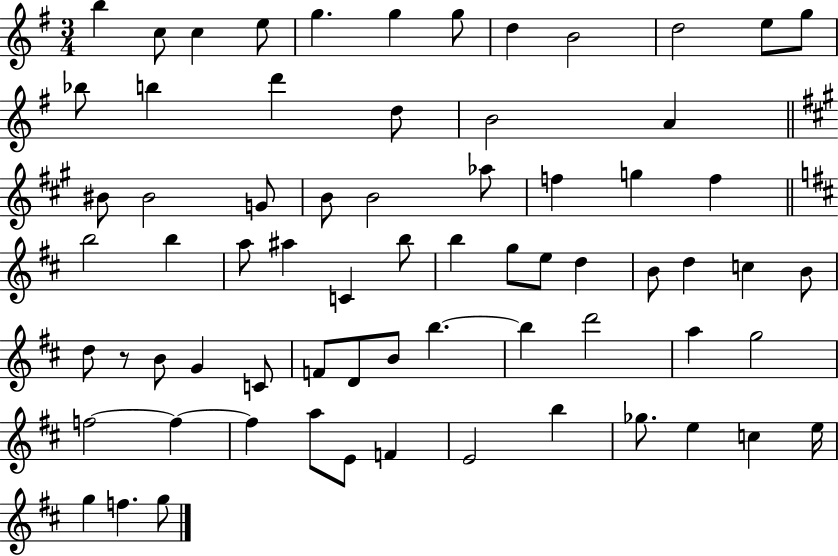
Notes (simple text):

B5/q C5/e C5/q E5/e G5/q. G5/q G5/e D5/q B4/h D5/h E5/e G5/e Bb5/e B5/q D6/q D5/e B4/h A4/q B#4/e B#4/h G4/e B4/e B4/h Ab5/e F5/q G5/q F5/q B5/h B5/q A5/e A#5/q C4/q B5/e B5/q G5/e E5/e D5/q B4/e D5/q C5/q B4/e D5/e R/e B4/e G4/q C4/e F4/e D4/e B4/e B5/q. B5/q D6/h A5/q G5/h F5/h F5/q F5/q A5/e E4/e F4/q E4/h B5/q Gb5/e. E5/q C5/q E5/s G5/q F5/q. G5/e